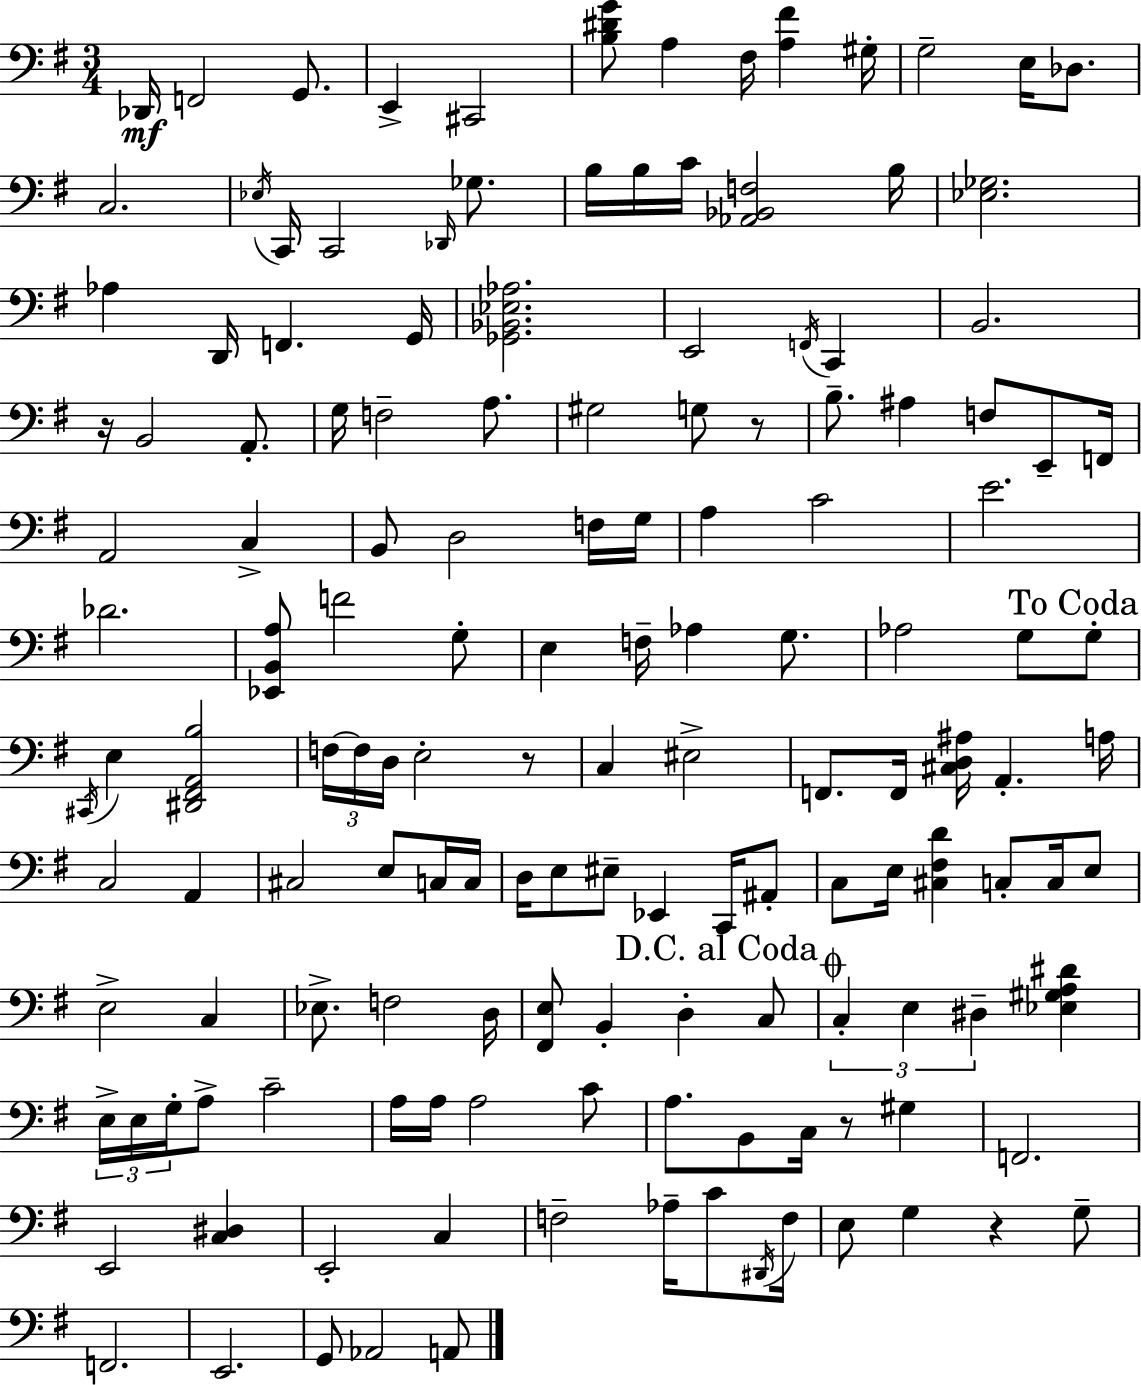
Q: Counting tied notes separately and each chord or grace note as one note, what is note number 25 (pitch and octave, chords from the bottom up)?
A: [Eb3,Gb3]